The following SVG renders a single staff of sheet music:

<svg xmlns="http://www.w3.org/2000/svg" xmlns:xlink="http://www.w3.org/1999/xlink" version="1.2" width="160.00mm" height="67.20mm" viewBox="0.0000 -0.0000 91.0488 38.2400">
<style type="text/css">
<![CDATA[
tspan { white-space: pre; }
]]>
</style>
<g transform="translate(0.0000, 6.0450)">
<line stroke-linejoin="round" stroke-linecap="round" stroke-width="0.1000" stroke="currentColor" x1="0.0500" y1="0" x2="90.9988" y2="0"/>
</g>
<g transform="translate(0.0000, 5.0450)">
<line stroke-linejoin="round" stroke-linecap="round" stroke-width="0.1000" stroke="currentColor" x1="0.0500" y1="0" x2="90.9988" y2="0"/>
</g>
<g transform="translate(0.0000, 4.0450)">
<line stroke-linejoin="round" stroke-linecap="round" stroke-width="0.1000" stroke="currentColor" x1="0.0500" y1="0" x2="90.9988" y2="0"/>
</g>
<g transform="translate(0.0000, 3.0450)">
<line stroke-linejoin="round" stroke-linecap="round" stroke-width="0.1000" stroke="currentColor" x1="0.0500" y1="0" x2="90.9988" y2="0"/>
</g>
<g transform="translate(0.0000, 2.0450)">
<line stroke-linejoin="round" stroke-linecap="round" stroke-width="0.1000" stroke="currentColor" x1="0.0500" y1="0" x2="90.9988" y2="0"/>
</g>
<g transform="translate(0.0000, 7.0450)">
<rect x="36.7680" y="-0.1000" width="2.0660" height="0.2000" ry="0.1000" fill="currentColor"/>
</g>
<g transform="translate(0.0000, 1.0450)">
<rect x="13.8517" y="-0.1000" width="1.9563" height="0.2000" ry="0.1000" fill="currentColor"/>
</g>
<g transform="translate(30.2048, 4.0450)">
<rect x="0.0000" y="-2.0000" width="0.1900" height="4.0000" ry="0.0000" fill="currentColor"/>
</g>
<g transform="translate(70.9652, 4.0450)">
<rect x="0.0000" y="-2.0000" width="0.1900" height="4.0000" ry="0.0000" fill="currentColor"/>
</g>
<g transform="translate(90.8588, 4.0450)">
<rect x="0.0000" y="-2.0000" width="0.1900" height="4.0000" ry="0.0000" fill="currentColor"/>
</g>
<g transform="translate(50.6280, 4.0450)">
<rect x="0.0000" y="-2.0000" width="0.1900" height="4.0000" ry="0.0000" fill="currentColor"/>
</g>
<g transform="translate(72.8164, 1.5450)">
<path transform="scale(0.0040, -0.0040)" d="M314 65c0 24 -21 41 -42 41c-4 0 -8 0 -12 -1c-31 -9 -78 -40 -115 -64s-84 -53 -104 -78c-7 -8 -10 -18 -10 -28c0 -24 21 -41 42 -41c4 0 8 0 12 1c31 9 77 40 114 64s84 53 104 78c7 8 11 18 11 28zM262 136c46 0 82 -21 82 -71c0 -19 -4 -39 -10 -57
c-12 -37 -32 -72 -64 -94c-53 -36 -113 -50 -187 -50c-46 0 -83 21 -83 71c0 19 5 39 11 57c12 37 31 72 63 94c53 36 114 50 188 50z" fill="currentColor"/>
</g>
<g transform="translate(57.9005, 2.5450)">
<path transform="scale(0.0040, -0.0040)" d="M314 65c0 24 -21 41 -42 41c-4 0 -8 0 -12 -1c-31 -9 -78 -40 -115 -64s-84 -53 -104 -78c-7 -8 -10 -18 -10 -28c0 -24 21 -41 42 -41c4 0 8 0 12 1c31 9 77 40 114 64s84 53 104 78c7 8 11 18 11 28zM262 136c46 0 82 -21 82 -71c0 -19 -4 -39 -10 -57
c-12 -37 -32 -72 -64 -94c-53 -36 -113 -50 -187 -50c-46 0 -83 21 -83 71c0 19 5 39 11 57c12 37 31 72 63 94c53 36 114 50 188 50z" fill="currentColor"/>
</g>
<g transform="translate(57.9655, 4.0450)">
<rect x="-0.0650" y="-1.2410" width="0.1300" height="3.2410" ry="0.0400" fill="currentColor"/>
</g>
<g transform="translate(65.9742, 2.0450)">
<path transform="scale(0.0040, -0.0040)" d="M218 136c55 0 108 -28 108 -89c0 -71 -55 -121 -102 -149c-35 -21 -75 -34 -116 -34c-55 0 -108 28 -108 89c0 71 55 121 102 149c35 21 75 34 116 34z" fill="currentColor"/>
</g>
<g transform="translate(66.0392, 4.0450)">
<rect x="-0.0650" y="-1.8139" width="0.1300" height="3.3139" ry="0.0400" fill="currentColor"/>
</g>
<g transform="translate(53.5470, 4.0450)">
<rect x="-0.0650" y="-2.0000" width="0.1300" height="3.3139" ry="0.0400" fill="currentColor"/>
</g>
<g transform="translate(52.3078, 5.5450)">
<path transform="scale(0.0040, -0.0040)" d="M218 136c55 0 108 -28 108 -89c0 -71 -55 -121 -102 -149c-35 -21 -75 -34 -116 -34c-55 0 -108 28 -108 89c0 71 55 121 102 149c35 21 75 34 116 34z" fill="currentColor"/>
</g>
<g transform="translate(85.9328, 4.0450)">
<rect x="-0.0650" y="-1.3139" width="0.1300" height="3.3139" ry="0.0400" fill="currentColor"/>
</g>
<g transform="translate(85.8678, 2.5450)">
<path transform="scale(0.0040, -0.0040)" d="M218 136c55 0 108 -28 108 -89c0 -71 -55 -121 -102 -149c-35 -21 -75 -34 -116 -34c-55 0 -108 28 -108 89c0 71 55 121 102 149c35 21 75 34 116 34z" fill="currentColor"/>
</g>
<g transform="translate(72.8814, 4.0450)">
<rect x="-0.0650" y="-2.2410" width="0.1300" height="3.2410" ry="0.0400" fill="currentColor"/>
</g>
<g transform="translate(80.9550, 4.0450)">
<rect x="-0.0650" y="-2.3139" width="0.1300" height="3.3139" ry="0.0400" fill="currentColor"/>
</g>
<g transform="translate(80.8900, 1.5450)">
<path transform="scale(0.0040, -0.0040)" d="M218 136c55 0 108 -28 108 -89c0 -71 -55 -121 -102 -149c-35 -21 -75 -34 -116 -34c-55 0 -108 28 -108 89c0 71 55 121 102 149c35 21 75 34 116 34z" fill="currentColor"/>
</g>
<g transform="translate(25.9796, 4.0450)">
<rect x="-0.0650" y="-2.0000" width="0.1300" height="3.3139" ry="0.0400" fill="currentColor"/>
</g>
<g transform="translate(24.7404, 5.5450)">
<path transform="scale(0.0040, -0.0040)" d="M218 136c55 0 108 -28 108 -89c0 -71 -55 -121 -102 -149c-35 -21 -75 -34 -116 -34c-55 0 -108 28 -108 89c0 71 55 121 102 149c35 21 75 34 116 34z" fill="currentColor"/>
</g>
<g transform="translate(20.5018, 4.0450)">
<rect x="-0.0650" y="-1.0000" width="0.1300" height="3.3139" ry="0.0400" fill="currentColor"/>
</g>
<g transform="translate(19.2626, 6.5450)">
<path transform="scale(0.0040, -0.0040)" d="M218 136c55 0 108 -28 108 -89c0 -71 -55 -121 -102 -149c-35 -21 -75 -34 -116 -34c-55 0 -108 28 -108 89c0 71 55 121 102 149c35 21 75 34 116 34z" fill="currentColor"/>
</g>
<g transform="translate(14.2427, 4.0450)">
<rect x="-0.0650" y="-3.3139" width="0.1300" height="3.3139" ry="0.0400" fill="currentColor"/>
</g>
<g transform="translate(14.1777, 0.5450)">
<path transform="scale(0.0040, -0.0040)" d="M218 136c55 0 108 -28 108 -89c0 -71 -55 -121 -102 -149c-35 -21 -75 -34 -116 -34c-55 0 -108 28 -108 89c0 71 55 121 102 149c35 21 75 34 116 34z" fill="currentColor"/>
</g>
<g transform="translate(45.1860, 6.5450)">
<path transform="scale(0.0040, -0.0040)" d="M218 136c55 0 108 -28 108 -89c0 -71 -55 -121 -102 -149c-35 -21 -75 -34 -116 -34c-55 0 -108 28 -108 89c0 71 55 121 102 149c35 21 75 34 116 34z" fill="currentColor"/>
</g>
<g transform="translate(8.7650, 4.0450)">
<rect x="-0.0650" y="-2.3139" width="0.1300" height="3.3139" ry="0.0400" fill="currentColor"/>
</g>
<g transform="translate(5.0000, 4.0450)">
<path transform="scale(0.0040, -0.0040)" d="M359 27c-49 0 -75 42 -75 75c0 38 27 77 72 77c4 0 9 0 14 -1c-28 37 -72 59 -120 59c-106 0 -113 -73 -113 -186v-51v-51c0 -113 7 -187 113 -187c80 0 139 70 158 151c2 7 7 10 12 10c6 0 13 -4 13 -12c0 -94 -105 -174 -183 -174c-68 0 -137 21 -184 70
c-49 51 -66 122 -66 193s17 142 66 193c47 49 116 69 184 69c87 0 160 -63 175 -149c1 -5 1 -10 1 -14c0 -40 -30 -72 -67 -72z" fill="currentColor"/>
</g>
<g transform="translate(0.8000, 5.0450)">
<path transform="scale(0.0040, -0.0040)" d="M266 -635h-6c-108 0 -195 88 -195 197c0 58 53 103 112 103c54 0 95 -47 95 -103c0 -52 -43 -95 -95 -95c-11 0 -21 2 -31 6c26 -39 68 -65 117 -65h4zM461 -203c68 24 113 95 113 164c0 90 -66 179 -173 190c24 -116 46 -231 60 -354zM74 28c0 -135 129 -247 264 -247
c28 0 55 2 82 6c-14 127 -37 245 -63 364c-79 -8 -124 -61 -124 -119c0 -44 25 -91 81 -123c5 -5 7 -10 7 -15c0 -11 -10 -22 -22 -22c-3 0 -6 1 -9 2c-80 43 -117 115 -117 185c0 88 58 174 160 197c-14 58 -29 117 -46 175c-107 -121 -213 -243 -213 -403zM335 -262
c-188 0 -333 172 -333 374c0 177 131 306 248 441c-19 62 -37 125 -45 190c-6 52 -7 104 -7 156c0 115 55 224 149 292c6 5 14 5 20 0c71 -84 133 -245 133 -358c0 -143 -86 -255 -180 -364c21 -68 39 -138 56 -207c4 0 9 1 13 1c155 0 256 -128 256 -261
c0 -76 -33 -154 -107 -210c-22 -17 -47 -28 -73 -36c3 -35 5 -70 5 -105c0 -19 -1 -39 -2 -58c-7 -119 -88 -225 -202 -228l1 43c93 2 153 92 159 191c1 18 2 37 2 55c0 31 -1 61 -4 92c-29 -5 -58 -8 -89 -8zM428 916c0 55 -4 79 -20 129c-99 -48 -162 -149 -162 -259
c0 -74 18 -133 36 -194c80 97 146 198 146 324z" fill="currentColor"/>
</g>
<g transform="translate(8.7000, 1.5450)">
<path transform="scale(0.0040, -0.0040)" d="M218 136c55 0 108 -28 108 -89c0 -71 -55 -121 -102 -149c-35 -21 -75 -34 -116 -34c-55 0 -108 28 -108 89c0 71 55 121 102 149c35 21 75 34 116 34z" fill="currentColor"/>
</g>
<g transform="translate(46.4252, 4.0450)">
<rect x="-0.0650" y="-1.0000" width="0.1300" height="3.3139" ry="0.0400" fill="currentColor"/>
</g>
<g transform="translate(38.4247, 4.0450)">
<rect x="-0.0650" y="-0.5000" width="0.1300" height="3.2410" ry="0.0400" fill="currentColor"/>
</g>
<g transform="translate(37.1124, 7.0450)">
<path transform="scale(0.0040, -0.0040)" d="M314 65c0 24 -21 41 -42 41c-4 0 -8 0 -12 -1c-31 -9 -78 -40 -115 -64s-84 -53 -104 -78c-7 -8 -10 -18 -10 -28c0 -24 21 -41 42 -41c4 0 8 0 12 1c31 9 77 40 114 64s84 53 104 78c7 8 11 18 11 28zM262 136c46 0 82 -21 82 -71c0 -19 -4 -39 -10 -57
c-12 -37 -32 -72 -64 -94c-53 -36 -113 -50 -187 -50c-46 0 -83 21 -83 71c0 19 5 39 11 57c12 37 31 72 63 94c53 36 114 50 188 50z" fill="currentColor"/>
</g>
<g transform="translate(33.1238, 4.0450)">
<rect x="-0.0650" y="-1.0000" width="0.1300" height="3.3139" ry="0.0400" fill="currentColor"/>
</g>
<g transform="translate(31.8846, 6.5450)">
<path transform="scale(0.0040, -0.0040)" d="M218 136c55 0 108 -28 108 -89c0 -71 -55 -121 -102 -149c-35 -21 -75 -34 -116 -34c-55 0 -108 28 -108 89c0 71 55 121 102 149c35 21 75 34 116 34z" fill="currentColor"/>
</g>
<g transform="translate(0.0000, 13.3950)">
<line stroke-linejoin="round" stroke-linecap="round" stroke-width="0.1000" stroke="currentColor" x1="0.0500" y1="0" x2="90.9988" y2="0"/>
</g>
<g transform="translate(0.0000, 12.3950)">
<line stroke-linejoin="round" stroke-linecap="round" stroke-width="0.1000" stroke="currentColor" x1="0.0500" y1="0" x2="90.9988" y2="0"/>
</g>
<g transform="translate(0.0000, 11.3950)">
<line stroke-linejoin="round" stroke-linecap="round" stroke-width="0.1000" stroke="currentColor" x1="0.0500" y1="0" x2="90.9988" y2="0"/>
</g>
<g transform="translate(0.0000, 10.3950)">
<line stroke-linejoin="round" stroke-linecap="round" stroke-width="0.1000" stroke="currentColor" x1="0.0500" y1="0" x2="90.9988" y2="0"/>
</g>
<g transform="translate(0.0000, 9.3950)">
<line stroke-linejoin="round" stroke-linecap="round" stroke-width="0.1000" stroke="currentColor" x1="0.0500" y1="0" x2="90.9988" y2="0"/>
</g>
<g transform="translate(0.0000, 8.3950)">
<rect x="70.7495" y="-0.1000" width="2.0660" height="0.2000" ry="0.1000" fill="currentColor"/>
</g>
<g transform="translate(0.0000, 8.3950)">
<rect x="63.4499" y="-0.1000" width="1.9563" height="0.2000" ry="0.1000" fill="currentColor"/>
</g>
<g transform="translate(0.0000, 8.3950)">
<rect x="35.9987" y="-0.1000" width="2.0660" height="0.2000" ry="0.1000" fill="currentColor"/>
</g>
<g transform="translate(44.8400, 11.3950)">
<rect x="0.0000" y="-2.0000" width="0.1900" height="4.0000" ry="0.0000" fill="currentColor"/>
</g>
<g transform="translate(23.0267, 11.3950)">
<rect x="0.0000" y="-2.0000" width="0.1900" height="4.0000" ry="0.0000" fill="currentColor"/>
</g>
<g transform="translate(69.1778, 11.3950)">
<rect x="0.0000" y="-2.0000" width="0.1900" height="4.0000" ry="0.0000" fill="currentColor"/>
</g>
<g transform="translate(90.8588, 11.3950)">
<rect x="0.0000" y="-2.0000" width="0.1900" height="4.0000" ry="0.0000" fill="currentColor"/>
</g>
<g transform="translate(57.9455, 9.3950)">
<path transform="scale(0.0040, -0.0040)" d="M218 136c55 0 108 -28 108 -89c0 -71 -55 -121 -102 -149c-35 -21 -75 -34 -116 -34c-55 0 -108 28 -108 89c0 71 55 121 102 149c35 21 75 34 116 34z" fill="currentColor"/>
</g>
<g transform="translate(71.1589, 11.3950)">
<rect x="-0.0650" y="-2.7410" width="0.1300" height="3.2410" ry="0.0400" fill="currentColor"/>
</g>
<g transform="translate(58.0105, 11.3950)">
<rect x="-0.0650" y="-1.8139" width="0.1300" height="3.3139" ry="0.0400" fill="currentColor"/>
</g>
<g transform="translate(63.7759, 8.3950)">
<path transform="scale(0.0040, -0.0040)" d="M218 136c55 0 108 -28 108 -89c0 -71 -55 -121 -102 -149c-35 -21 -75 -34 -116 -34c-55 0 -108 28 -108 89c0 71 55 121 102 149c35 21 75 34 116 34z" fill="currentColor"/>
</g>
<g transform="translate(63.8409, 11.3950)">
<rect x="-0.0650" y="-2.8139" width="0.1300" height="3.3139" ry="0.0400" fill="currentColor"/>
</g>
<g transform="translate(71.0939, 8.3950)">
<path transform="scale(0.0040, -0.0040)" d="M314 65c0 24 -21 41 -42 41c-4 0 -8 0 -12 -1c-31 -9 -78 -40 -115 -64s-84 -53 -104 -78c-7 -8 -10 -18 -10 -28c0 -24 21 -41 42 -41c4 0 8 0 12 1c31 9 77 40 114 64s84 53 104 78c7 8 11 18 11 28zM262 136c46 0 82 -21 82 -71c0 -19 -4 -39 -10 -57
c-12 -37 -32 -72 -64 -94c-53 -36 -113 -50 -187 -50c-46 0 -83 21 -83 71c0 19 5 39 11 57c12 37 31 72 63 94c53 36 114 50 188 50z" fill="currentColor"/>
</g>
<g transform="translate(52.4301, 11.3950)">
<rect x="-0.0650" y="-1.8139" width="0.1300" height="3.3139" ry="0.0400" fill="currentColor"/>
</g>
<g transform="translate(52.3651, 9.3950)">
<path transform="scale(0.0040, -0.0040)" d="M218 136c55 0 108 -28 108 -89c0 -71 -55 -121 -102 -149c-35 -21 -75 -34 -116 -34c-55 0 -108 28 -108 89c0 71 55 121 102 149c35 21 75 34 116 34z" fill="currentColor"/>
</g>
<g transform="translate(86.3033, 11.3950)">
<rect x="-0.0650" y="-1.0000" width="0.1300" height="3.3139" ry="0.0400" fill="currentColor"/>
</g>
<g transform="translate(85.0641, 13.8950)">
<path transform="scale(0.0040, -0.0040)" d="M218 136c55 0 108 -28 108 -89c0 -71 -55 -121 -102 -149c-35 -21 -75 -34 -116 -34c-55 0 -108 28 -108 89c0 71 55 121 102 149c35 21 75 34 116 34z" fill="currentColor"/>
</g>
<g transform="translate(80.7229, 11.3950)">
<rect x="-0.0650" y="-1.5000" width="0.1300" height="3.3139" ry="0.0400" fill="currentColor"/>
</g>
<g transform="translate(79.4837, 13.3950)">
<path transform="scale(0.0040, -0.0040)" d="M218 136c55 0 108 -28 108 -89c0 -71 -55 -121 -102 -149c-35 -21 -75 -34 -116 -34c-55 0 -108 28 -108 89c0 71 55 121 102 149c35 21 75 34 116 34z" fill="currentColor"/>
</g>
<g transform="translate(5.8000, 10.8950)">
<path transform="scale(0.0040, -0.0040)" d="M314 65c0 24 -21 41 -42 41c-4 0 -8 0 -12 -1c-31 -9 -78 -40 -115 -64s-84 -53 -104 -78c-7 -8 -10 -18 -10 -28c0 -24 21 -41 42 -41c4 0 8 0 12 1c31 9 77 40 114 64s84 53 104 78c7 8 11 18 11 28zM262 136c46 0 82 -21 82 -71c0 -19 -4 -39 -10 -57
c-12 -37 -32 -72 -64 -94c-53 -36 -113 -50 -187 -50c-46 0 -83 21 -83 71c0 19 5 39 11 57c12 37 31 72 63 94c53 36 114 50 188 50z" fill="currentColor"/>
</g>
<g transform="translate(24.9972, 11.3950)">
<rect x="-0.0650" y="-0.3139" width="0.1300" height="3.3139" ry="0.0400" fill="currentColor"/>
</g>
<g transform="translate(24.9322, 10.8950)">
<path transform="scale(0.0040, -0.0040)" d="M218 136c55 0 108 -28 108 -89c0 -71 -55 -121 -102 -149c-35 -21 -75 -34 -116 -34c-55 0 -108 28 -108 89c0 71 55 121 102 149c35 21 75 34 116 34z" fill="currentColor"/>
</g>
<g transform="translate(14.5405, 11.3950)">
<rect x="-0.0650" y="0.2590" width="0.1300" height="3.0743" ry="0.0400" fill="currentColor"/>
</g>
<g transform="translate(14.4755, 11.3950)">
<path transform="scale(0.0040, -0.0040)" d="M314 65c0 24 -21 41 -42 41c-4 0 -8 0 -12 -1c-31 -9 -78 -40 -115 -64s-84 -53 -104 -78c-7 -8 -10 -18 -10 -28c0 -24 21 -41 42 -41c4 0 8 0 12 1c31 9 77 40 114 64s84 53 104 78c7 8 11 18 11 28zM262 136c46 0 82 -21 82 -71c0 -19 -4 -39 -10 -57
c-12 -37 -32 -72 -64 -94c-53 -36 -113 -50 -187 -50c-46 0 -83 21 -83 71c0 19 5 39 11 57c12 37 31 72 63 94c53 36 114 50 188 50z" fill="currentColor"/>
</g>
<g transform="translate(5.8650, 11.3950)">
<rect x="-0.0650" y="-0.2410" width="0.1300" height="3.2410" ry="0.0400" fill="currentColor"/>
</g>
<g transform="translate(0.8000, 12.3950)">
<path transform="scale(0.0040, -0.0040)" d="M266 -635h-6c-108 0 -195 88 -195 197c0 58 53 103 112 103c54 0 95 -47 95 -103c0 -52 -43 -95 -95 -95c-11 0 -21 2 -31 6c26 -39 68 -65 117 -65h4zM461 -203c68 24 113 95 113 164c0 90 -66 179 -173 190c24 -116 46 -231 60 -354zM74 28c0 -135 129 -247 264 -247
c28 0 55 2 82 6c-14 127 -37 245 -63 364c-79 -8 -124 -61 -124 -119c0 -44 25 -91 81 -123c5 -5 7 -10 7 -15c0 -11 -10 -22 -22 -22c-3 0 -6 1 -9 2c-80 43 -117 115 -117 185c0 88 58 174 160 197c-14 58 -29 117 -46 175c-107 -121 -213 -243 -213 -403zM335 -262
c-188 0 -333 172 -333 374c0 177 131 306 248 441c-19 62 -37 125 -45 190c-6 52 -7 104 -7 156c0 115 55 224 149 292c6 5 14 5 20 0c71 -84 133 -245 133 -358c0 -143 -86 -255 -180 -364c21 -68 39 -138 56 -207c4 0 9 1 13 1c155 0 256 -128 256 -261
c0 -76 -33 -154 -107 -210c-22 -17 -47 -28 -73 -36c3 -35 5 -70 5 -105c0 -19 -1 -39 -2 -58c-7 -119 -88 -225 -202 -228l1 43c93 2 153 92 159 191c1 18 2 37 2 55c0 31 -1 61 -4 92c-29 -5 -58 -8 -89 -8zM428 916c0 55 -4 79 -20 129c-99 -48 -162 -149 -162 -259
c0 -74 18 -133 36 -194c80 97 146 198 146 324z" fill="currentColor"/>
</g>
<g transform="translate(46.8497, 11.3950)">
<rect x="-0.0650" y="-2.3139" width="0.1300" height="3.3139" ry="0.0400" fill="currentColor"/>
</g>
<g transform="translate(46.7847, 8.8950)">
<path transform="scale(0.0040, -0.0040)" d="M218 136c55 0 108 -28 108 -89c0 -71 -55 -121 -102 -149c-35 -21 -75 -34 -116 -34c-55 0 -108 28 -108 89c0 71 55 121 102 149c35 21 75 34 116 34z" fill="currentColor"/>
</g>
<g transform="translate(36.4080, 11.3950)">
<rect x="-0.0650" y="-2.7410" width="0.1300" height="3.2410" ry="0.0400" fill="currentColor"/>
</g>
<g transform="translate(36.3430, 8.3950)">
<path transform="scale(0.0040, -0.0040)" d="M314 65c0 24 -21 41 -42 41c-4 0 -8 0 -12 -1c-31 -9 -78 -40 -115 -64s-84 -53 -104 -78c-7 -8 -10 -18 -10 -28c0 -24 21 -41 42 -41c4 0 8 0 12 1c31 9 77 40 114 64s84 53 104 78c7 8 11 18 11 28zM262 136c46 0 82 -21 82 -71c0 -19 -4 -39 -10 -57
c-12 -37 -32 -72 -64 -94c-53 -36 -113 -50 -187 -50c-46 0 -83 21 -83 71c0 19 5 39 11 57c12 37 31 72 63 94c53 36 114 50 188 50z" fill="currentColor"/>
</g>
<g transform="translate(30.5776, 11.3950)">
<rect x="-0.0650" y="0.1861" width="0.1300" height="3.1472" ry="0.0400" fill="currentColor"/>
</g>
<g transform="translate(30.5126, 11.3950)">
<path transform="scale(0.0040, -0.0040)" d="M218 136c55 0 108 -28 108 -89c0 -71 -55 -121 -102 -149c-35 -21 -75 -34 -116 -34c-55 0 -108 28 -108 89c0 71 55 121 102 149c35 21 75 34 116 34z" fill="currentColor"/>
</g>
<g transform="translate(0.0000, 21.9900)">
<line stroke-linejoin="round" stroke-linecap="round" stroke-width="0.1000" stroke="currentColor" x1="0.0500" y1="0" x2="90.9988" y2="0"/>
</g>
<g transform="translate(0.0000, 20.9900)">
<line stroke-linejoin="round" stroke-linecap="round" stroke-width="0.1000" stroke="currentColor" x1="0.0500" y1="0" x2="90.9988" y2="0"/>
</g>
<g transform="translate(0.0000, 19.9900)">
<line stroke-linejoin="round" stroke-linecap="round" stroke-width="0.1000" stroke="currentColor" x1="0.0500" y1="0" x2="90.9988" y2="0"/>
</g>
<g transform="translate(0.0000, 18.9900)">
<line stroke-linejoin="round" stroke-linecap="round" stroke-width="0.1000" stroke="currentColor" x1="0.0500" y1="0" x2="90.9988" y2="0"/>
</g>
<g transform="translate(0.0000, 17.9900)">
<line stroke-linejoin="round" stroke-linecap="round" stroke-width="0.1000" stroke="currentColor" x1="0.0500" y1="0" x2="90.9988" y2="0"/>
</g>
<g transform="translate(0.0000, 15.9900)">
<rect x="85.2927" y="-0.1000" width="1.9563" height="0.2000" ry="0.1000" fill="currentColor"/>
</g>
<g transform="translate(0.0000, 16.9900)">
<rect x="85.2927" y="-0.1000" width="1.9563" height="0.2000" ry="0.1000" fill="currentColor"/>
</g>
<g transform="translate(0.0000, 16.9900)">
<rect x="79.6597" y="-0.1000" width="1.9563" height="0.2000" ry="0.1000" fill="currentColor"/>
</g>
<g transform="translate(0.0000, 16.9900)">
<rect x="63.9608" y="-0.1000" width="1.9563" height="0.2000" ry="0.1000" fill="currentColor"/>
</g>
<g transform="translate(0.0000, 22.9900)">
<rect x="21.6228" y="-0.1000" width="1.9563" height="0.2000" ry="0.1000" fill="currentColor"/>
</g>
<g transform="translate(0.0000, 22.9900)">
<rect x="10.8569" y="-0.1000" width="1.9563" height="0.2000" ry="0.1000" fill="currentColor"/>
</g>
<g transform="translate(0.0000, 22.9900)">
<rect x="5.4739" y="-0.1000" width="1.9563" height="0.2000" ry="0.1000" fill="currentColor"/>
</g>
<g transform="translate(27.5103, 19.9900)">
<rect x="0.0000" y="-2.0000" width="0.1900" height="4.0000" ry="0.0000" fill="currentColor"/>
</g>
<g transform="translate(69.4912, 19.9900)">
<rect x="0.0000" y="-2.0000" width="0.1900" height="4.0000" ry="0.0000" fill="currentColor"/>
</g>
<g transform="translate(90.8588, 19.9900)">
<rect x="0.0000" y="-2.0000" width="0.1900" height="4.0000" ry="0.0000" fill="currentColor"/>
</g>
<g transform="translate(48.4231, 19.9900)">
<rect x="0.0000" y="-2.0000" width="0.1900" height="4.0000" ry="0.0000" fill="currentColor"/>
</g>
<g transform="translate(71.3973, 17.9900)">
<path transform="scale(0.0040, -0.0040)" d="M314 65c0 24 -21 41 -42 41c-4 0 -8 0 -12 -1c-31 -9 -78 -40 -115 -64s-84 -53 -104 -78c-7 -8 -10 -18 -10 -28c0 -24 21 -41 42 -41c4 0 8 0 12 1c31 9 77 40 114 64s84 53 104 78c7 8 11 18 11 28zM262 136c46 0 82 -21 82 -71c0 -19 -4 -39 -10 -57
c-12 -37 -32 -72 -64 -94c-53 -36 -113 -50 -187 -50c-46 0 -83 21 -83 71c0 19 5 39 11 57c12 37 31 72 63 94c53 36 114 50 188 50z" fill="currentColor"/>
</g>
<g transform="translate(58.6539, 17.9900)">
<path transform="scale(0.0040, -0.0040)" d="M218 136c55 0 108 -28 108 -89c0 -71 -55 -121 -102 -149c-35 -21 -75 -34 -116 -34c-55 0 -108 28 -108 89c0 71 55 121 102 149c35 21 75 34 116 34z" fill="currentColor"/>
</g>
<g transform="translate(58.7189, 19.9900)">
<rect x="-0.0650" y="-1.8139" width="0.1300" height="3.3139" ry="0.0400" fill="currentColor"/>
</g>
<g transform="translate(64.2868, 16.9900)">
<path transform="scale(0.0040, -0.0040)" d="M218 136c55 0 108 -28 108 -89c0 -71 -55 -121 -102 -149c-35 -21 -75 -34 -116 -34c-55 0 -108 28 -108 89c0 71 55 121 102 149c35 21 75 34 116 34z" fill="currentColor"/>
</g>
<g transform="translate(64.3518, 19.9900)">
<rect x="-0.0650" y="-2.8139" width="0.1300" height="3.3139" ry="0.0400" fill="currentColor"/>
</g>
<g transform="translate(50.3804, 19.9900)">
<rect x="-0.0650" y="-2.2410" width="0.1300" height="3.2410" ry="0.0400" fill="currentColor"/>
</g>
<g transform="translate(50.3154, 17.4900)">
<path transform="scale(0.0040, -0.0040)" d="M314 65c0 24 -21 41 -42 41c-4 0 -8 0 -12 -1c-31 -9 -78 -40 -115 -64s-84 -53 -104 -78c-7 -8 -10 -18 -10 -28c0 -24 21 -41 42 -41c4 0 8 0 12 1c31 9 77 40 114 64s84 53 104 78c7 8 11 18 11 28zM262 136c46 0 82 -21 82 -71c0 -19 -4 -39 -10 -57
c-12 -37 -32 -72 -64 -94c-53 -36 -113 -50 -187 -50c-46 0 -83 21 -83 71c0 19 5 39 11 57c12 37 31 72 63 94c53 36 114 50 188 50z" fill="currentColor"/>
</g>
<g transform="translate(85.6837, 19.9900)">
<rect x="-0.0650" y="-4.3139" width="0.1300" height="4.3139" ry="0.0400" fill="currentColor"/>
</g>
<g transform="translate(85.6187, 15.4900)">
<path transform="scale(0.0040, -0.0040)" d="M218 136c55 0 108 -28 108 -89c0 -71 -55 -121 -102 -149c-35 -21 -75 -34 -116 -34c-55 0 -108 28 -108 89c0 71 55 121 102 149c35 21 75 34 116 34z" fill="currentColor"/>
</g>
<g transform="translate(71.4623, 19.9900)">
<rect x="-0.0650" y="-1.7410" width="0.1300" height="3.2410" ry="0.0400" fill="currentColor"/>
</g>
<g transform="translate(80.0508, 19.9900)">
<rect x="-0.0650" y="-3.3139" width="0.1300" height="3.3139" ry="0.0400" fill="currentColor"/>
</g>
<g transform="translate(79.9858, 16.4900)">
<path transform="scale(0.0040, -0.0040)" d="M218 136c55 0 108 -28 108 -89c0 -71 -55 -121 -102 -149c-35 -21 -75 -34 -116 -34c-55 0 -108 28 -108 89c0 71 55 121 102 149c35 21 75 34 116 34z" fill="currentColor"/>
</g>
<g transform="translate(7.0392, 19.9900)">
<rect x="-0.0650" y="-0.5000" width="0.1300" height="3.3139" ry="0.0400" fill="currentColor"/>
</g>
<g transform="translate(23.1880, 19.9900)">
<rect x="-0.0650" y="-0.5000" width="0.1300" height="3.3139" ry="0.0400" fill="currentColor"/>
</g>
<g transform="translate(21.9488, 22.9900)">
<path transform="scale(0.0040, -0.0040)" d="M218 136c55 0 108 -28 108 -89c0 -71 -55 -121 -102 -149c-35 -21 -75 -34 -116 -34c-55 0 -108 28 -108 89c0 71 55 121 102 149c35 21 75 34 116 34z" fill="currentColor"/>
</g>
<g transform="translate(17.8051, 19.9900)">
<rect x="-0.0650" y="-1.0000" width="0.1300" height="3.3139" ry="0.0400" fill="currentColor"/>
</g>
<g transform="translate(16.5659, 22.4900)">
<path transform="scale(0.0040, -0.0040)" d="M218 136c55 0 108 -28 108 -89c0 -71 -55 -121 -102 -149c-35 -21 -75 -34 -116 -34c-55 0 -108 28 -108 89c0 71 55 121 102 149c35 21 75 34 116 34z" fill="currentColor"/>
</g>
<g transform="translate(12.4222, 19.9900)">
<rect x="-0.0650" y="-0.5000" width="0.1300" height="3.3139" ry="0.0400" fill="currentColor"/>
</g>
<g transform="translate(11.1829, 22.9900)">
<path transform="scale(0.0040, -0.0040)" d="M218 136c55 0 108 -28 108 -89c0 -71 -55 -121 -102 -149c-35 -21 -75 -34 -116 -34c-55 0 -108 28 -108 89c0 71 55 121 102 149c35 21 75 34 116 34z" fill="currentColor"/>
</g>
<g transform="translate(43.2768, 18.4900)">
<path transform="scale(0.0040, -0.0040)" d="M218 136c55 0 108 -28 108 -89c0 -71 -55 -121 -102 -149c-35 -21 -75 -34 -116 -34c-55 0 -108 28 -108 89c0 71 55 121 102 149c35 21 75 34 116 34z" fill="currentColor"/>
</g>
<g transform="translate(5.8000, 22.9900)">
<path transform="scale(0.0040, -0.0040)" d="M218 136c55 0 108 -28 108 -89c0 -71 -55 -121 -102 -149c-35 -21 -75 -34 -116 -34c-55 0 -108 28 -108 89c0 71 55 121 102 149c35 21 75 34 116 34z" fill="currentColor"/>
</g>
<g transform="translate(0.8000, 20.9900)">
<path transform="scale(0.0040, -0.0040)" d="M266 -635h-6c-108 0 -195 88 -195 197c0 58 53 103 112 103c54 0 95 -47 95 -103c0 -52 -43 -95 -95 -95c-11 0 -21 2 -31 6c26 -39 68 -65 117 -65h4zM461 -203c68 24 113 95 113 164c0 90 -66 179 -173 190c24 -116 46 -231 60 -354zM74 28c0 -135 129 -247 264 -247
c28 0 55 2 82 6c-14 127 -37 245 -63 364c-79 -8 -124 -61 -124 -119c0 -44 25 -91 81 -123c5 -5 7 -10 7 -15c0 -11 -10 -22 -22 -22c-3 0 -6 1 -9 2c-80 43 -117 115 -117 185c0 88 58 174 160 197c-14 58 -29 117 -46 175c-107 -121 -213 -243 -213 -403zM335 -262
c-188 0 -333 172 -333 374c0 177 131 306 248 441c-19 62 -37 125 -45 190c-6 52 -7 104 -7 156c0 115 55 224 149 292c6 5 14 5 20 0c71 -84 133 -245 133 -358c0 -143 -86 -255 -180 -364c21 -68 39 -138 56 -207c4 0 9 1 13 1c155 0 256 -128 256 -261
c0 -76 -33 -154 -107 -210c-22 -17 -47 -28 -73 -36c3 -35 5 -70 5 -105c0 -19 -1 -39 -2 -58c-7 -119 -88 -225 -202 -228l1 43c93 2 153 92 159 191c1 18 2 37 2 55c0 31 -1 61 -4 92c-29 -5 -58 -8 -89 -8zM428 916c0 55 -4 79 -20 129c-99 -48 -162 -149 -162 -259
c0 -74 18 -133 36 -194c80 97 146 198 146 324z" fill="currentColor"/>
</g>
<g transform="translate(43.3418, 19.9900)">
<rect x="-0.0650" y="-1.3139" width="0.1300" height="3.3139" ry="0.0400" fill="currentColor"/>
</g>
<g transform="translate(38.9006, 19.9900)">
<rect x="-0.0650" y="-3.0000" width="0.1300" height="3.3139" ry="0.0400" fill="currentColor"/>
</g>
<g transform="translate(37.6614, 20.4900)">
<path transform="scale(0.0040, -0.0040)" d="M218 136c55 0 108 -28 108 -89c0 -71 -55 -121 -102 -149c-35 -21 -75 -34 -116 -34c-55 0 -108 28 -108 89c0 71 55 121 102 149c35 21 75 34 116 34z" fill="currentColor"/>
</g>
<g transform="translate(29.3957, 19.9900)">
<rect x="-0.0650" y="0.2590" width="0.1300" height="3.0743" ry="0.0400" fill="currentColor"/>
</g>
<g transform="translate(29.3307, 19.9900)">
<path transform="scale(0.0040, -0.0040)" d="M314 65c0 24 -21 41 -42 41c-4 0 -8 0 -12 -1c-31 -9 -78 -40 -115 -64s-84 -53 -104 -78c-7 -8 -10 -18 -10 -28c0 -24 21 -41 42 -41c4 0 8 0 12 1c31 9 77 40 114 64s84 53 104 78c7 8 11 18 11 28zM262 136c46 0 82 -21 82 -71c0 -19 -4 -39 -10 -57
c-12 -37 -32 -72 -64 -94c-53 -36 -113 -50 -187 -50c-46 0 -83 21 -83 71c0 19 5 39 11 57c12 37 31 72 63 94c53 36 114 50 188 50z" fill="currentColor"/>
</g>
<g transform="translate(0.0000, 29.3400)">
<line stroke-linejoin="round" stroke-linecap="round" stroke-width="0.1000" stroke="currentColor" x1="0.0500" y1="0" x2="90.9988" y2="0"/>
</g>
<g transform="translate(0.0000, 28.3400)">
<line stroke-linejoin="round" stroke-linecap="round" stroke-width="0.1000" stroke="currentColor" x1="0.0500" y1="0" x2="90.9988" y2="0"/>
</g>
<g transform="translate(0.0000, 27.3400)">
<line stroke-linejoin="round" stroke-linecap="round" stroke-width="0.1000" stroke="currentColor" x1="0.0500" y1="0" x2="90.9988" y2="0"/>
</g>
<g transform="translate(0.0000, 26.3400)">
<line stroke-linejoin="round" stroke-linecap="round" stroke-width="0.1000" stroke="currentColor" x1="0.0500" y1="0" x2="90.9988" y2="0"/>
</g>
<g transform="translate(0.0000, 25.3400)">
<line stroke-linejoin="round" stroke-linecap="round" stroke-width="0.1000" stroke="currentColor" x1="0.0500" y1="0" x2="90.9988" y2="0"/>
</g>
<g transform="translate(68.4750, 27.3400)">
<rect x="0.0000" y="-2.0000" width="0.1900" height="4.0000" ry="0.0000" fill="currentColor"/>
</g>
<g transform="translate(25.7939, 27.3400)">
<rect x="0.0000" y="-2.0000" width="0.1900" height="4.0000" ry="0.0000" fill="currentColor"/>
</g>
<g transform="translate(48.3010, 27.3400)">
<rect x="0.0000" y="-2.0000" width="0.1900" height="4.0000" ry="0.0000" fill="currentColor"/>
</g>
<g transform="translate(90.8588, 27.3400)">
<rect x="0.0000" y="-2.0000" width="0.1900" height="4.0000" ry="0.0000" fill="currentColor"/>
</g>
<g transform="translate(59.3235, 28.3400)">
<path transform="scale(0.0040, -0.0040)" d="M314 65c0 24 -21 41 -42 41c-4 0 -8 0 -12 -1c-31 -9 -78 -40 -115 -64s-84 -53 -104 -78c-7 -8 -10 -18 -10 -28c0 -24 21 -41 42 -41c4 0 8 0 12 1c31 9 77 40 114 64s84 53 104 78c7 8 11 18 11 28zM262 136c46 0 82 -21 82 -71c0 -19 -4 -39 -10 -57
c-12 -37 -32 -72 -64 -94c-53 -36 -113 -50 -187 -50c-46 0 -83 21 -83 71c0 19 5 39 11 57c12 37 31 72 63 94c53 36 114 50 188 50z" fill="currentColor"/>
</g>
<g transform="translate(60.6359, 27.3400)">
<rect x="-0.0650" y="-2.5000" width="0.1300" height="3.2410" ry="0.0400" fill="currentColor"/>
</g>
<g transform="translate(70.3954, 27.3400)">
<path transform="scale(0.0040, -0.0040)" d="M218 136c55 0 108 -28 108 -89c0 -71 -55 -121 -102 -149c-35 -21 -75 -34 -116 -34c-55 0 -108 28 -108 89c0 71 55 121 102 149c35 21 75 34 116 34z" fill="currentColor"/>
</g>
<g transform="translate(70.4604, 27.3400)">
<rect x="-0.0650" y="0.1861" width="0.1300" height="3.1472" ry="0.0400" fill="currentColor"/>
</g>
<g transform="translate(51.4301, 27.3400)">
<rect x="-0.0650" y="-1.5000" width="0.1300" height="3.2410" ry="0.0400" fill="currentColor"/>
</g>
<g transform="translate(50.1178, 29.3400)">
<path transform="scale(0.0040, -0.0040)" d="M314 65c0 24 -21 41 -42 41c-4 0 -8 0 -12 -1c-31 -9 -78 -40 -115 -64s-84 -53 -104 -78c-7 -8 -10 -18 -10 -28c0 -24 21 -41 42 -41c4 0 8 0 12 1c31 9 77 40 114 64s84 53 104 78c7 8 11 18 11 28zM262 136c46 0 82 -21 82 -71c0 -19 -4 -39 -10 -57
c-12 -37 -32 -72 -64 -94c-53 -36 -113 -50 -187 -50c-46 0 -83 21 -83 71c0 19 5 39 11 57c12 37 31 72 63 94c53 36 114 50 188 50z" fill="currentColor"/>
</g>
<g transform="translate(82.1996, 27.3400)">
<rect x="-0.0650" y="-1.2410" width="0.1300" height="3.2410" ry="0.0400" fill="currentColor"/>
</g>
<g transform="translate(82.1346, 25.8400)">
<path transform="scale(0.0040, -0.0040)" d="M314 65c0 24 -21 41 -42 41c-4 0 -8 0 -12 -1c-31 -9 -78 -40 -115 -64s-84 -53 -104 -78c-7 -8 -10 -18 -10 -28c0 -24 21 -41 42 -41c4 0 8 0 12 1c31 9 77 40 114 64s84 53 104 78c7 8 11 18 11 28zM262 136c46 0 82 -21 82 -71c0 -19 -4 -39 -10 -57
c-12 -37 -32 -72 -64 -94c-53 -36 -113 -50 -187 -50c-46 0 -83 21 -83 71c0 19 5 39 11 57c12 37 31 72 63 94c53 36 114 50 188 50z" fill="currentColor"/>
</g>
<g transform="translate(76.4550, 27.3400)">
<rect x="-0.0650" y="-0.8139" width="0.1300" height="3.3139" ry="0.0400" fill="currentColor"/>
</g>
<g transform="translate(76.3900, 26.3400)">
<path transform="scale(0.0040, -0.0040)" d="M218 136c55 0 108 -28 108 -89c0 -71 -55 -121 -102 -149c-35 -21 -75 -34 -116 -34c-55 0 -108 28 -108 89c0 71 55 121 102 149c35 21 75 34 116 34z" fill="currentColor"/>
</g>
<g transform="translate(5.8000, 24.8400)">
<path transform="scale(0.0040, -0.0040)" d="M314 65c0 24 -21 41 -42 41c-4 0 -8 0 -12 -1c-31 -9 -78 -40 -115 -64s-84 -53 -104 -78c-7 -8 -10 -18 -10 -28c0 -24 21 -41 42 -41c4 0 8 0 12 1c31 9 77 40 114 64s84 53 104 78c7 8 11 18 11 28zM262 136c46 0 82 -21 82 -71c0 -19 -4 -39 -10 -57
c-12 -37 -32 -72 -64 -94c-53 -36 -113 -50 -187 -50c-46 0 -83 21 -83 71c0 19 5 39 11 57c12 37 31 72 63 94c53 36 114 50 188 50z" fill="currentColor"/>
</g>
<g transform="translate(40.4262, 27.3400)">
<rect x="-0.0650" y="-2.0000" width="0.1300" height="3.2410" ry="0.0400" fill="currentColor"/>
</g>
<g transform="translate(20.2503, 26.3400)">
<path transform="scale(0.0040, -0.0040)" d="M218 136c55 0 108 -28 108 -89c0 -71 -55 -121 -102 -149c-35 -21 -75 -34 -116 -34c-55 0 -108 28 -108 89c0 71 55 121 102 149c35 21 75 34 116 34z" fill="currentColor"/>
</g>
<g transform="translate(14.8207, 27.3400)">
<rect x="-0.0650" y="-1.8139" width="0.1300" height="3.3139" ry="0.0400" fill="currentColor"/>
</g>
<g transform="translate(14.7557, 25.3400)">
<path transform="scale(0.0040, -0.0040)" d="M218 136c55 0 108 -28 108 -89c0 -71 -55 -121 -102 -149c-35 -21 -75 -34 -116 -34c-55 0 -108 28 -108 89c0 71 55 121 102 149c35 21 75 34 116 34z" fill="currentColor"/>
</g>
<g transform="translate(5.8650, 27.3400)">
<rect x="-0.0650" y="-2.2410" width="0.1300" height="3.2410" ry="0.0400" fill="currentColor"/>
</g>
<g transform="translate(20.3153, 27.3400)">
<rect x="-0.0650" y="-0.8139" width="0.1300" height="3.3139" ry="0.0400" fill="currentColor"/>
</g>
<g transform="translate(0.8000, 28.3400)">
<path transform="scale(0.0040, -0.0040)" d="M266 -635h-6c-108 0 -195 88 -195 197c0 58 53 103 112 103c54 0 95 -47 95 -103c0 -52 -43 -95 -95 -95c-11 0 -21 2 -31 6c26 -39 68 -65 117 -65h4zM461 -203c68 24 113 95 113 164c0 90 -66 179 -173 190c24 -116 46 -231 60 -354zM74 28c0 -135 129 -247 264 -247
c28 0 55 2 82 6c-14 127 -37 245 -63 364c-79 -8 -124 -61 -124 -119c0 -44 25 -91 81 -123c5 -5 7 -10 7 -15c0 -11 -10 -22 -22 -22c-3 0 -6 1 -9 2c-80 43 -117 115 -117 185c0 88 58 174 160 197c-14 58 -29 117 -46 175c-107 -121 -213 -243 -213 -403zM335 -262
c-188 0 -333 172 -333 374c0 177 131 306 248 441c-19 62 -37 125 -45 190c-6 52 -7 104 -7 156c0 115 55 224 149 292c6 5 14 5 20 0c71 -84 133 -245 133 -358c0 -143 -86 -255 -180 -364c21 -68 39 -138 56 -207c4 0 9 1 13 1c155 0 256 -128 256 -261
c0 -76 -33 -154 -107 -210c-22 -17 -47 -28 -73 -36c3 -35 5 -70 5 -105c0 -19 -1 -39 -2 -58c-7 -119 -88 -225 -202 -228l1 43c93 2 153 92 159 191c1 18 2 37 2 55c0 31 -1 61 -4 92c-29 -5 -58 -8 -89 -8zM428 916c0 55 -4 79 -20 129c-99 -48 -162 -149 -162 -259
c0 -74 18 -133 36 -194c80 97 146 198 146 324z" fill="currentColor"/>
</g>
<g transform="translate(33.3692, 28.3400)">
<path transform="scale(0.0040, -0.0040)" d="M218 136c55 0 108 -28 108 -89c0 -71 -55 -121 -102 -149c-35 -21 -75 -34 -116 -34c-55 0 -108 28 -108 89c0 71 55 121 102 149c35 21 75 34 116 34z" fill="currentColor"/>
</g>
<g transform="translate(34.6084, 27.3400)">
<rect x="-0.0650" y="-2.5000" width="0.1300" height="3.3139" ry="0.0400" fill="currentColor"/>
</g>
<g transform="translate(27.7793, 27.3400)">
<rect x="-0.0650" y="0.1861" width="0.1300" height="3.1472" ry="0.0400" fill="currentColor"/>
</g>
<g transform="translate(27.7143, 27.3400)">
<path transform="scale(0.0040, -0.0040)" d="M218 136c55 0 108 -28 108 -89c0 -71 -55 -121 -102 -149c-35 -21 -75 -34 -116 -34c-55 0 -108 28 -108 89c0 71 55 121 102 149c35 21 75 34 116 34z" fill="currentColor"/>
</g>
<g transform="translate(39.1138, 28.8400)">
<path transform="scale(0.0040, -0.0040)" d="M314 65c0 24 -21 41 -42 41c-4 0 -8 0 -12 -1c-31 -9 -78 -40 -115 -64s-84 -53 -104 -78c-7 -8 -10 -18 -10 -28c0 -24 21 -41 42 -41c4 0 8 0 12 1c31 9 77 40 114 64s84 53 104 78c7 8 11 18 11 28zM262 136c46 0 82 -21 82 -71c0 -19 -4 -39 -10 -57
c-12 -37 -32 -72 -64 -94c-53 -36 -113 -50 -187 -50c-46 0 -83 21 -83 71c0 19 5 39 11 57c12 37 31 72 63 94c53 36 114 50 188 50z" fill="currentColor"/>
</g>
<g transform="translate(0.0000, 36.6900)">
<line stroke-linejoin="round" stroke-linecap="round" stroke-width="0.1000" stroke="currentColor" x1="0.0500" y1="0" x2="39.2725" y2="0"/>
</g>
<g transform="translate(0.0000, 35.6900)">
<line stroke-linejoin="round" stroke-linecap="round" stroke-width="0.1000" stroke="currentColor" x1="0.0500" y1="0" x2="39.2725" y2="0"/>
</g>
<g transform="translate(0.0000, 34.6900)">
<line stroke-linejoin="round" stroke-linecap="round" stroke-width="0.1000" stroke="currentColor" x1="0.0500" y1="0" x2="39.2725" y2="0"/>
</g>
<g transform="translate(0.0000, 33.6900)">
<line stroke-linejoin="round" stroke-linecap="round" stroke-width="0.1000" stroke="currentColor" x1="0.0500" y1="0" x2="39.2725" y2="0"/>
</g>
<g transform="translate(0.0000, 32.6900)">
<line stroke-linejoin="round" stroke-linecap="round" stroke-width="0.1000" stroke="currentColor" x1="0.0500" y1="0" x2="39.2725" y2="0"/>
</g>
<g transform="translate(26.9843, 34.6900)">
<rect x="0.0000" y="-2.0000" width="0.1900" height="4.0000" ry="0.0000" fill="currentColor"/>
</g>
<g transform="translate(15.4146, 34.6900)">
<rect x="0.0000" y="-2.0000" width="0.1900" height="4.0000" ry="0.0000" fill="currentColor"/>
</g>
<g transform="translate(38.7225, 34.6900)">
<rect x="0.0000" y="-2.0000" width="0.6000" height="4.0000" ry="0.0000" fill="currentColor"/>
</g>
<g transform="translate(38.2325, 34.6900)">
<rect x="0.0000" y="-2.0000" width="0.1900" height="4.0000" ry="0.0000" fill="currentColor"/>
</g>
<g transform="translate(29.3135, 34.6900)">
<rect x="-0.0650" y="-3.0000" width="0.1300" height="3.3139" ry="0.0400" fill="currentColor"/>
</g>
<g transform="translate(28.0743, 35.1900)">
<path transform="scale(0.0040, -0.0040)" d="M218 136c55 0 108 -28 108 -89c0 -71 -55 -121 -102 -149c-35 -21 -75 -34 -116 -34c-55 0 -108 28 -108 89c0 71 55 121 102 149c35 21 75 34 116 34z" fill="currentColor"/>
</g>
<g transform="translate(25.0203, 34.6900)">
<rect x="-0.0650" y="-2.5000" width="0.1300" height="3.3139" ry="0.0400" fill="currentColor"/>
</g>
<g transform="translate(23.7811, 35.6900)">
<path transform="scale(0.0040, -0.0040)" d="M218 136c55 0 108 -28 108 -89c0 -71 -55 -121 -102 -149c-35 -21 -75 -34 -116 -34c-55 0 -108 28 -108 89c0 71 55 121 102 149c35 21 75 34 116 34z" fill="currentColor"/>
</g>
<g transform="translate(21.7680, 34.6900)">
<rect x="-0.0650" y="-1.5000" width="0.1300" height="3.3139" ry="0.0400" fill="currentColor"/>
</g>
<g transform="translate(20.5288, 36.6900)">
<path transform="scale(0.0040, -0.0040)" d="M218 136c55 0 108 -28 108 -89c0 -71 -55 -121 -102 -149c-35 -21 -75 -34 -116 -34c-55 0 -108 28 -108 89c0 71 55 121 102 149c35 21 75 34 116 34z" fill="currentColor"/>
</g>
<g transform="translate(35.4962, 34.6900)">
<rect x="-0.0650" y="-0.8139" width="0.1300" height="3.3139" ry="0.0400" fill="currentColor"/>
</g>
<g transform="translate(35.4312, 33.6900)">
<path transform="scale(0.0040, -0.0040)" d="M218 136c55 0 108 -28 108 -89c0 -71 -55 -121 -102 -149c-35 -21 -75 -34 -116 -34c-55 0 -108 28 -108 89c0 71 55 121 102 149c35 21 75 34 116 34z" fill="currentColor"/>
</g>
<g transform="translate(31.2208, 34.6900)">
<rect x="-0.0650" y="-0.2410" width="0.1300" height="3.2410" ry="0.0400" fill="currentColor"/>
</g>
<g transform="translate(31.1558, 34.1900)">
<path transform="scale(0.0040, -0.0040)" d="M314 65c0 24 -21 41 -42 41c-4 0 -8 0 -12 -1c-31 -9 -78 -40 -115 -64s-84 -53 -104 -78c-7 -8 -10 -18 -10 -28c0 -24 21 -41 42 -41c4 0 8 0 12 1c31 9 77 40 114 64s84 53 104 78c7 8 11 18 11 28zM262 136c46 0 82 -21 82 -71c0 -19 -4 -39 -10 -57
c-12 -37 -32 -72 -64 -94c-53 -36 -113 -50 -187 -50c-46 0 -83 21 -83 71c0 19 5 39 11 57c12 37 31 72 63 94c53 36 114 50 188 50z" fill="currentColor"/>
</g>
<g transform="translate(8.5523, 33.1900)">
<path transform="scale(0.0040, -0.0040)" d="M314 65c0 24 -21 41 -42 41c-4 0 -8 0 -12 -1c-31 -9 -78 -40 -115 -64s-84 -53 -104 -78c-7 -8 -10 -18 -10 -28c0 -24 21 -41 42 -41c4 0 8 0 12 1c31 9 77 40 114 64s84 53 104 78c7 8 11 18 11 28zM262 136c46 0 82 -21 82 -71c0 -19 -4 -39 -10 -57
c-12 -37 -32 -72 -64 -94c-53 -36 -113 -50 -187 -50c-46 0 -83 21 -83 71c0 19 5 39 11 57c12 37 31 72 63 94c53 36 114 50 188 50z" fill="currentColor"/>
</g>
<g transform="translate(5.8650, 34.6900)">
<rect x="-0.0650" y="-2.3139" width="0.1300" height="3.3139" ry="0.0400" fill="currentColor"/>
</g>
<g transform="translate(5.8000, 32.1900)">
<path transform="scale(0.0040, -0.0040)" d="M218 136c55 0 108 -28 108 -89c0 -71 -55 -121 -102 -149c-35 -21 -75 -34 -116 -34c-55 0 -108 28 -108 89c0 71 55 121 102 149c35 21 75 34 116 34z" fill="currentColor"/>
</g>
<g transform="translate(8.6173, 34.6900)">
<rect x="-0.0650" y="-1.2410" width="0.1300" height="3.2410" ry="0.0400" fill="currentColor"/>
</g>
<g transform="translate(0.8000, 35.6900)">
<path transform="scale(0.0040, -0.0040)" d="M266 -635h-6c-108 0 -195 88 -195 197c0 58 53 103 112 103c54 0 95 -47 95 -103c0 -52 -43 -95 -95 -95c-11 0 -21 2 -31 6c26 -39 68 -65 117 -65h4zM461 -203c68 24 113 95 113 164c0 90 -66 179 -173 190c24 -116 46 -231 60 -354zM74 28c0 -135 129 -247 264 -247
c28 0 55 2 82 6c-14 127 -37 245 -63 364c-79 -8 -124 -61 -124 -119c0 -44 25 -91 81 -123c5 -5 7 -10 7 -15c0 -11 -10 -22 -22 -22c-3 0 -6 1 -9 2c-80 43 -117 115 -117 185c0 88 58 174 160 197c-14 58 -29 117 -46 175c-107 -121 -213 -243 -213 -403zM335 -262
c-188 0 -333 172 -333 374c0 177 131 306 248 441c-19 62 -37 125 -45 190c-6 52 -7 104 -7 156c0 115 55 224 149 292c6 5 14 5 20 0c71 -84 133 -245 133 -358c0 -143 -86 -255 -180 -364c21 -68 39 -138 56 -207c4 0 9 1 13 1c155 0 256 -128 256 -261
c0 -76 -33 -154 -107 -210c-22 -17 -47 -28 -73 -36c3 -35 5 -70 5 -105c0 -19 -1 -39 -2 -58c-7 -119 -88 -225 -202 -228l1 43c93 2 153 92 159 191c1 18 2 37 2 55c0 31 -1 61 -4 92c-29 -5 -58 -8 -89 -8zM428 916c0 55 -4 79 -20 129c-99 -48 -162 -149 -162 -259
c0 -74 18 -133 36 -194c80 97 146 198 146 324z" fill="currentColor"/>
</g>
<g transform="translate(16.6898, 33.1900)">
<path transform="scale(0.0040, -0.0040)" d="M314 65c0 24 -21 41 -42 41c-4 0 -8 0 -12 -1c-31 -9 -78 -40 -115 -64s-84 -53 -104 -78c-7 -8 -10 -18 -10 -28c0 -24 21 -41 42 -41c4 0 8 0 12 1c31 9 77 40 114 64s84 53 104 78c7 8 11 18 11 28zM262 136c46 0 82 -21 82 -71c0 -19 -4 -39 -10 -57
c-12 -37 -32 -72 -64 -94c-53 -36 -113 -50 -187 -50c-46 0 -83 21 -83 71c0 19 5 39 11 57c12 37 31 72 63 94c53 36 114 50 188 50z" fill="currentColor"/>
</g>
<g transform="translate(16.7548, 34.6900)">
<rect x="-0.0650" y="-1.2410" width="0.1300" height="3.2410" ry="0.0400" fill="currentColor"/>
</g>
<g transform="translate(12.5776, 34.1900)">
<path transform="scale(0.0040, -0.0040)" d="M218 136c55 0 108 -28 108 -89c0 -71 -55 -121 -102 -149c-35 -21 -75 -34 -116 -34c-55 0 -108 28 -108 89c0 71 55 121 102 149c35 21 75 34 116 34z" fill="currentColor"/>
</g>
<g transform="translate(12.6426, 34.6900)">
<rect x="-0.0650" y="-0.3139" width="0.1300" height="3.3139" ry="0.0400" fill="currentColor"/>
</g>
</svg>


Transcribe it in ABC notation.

X:1
T:
M:C
L:1/8
K:C
g2 b2 D2 F2 | D2 C4 D2 | F2 e4 f2 | g4 g2 e2 |
c4 B4 | c2 B2 a4 | g2 f2 f2 a2 | a4 E2 D2 |
C2 C2 D2 C2 | B4 A2 e2 | g4 f2 a2 | f4 b2 d'2 |
g4 f2 d2 | B2 G2 F4 | E4 G4 | B2 d2 e4 |
g2 e4 c2 | e4 E2 G2 | A2 c4 d2 |]